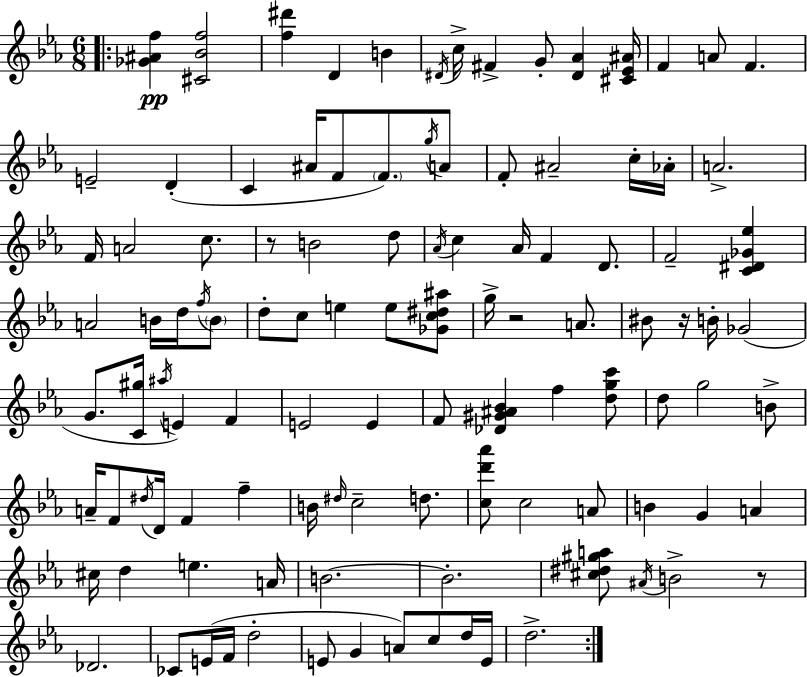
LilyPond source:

{
  \clef treble
  \numericTimeSignature
  \time 6/8
  \key ees \major
  \repeat volta 2 { \bar ".|:" <ges' ais' f''>4\pp <cis' bes' f''>2 | <f'' dis'''>4 d'4 b'4 | \acciaccatura { dis'16 } c''16-> fis'4-> g'8-. <dis' aes'>4 <cis' ees' ais'>16 | f'4 a'8 f'4. | \break e'2-- d'4-.( | c'4 ais'16 f'8 \parenthesize f'8.) \acciaccatura { g''16 } a'8 | f'8-. ais'2-- c''16-. aes'16-. | a'2.-> | \break f'16 a'2 c''8. | r8 b'2 d''8 | \acciaccatura { aes'16 } c''4 aes'16 f'4 d'8. | f'2-- <c' dis' ges' ees''>4 | \break a'2 b'16 d''16 \acciaccatura { f''16 } \parenthesize b'8 | d''8-. c''8 e''4 e''8 <ges' c'' dis'' ais''>8 | g''16-> r2 a'8. | bis'8 r16 b'16-. ges'2( | \break g'8. <c' gis''>16 \acciaccatura { ais''16 } e'4) f'4 | e'2 e'4 | f'8 <des' gis' ais' bes'>4 f''4 <d'' g'' c'''>8 | d''8 g''2 b'8-> | \break a'16-- f'8 \acciaccatura { dis''16 } d'16 f'4 f''4-- | b'16 \grace { dis''16 } c''2-- d''8. | <c'' d''' aes'''>8 c''2 a'8 | b'4 g'4 a'4 | \break cis''16 d''4 e''4. a'16 | b'2.~ | b'2.-. | <cis'' dis'' gis'' a''>8 \acciaccatura { ais'16 } b'2-> r8 | \break des'2. | ces'8 e'16( f'16 d''2-. | e'8 g'4 a'8) c''8 d''16 e'16 | d''2.-> | \break }
}